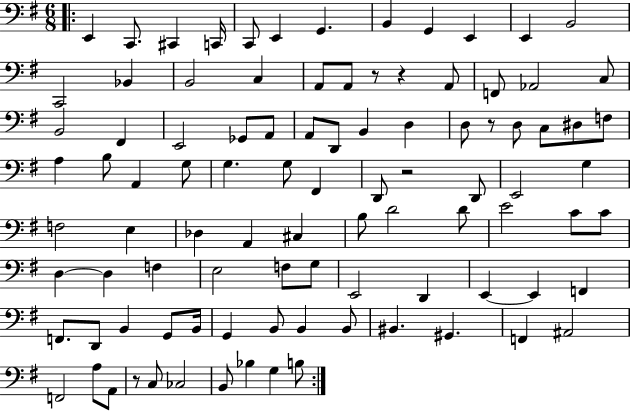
X:1
T:
M:6/8
L:1/8
K:G clef=bass
|: E,,2 C,,3/2 ^C,,2 =C,,/2 | C,, E,,2 G,,3 | B,,2 G,,2 E,,2 | E,,2 B,,4 |
C,,4 _B,,2 | B,,4 C,2 | A,, A,, z z2 A,, | =F,, _A,,4 C, |
B,,4 F,,2 | E,,4 _G,, A,, | A,, D,, B,,2 D,2 | D, z D, C, ^D, =F, |
A,2 B, A,,2 G, | G,3 G, F,,2 | D,, z4 D,, | E,,4 G,2 |
=F,4 E,2 | _D,2 A,,2 ^C,2 | B, D4 D | E4 C C |
D,2- D,2 =F,2 | E,4 =F, G, | E,,4 D,,2 | E,,2- E,,2 =F,,2 |
=F,,3/2 D,, B,,2 G,, B,,/2 | G,,2 B,, B,,2 B,, | ^B,,3 ^G,,3 | =F,,2 ^A,,4 |
=F,,4 A, A,, | z C, _C,4 | B,, _B,2 G,2 =B, :|